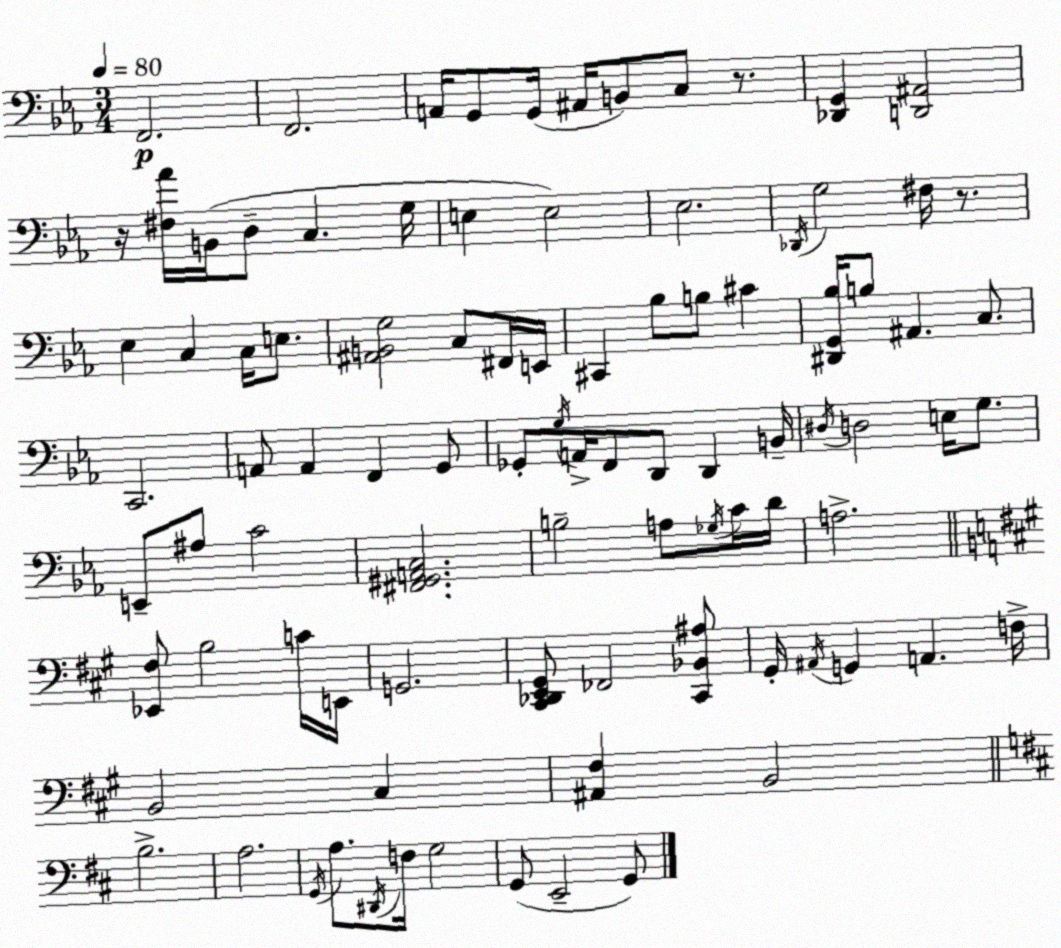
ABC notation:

X:1
T:
M:3/4
L:1/8
Q:1/4=80
K:Cm clef=bass
!p!F,,6 | F,,6 | =A,,/2 G,, (G,,/2 ^A,,/2 =B,,) C, z3/2 | [_D,,G,,]2 [=D,,^A,,]4 |
z/2 [^F,A]/2 (=B,,/2 !tenuto!D, C,3 G,/2 | =E,2 =E,4) | E,6 | {/_D,,/2} G,4 ^F,/2 z3/2 |
E,2 C,2 C,/2 =E,3/2 | [^A,,=B,,G,]4 C, ^F,,/2 =E,,/2 | ^C,,2 B, =B, ^C2 | [^D,,G,,B,]/2 =B, ^A,,3 C,3/2 |
C,,6 | =A,, =A,,2 F,,2 G,, | ._G,, {/=G,/2} !accent!=A,,/2 F,, D,, D,,2 !tenuto!=B,,/2 | {/^D,/2} =D,4 =E,/2 G,3/2 |
!tenuto!=E,, ^A, C4 | [^F,,^G,,=A,,C,]6 | !tenuto!=B,4 =A, {/_G,/2} C/2 D/2 | !accent!=A,6 ||
K:A clef=bass
[_E,,F,] B,4 =C/2 =E,,/2 | =G,,6 | [C,,_D,,E,,G,,] _F,,4 [C,,_B,,^A,] | .G,,/2 {/^A,,/2} =G,,2 =A,,3 !accent!=F,/2 |
B,,4 C,2 | [^A,,F,]2 B,,4 ||
K:Bm clef=bass
!accent!B,6 | A,6 | {/G,,/2} A,3/2 {/^D,,/2} =F,/2 G,4 | (G,, !tenuto!E,,4 G,,) |]